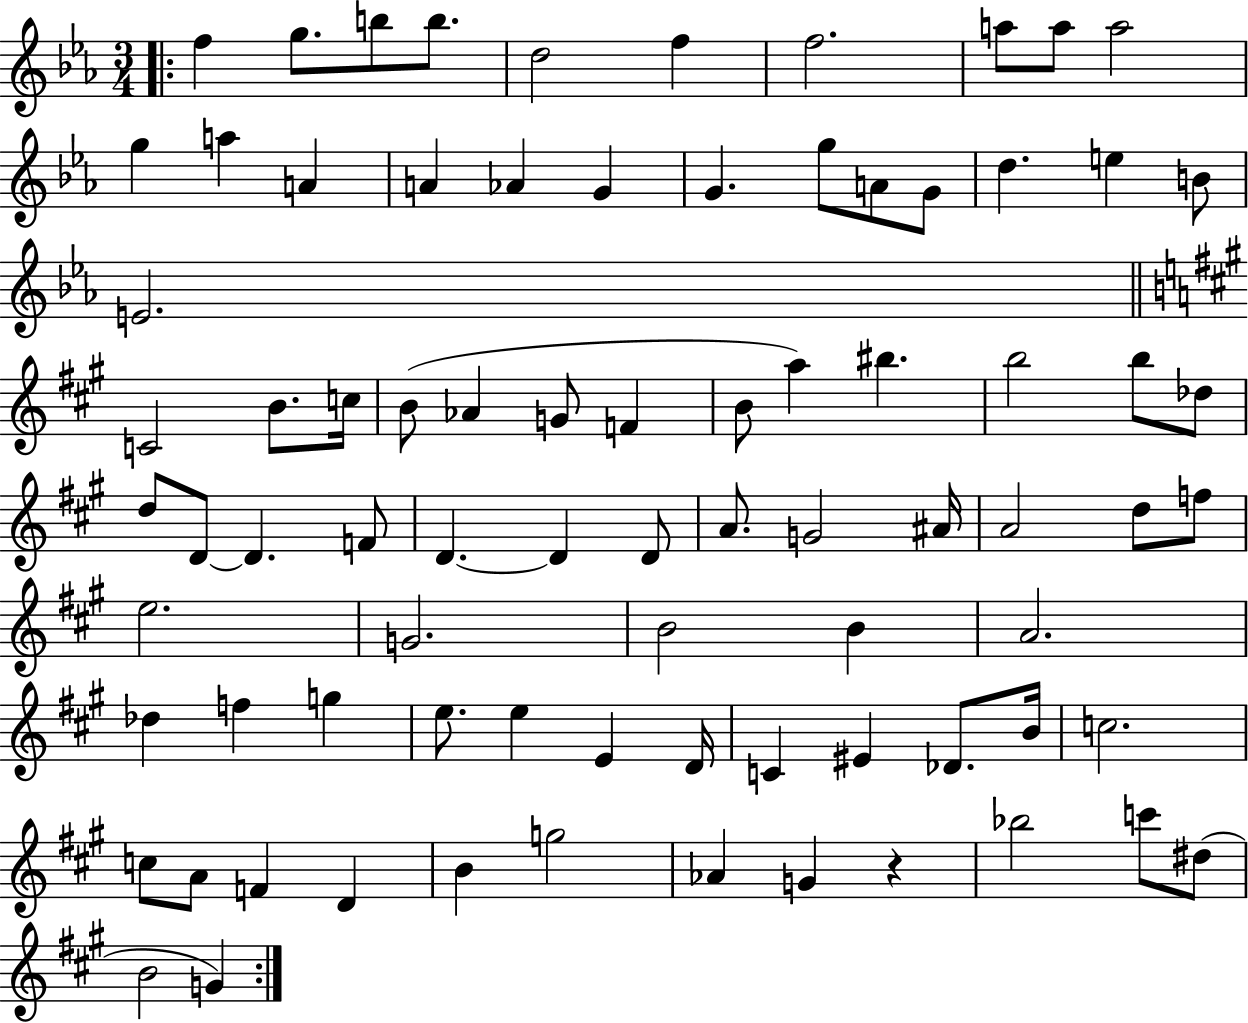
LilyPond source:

{
  \clef treble
  \numericTimeSignature
  \time 3/4
  \key ees \major
  \repeat volta 2 { \bar ".|:" f''4 g''8. b''8 b''8. | d''2 f''4 | f''2. | a''8 a''8 a''2 | \break g''4 a''4 a'4 | a'4 aes'4 g'4 | g'4. g''8 a'8 g'8 | d''4. e''4 b'8 | \break e'2. | \bar "||" \break \key a \major c'2 b'8. c''16 | b'8( aes'4 g'8 f'4 | b'8 a''4) bis''4. | b''2 b''8 des''8 | \break d''8 d'8~ d'4. f'8 | d'4.~ d'4 d'8 | a'8. g'2 ais'16 | a'2 d''8 f''8 | \break e''2. | g'2. | b'2 b'4 | a'2. | \break des''4 f''4 g''4 | e''8. e''4 e'4 d'16 | c'4 eis'4 des'8. b'16 | c''2. | \break c''8 a'8 f'4 d'4 | b'4 g''2 | aes'4 g'4 r4 | bes''2 c'''8 dis''8( | \break b'2 g'4) | }
}